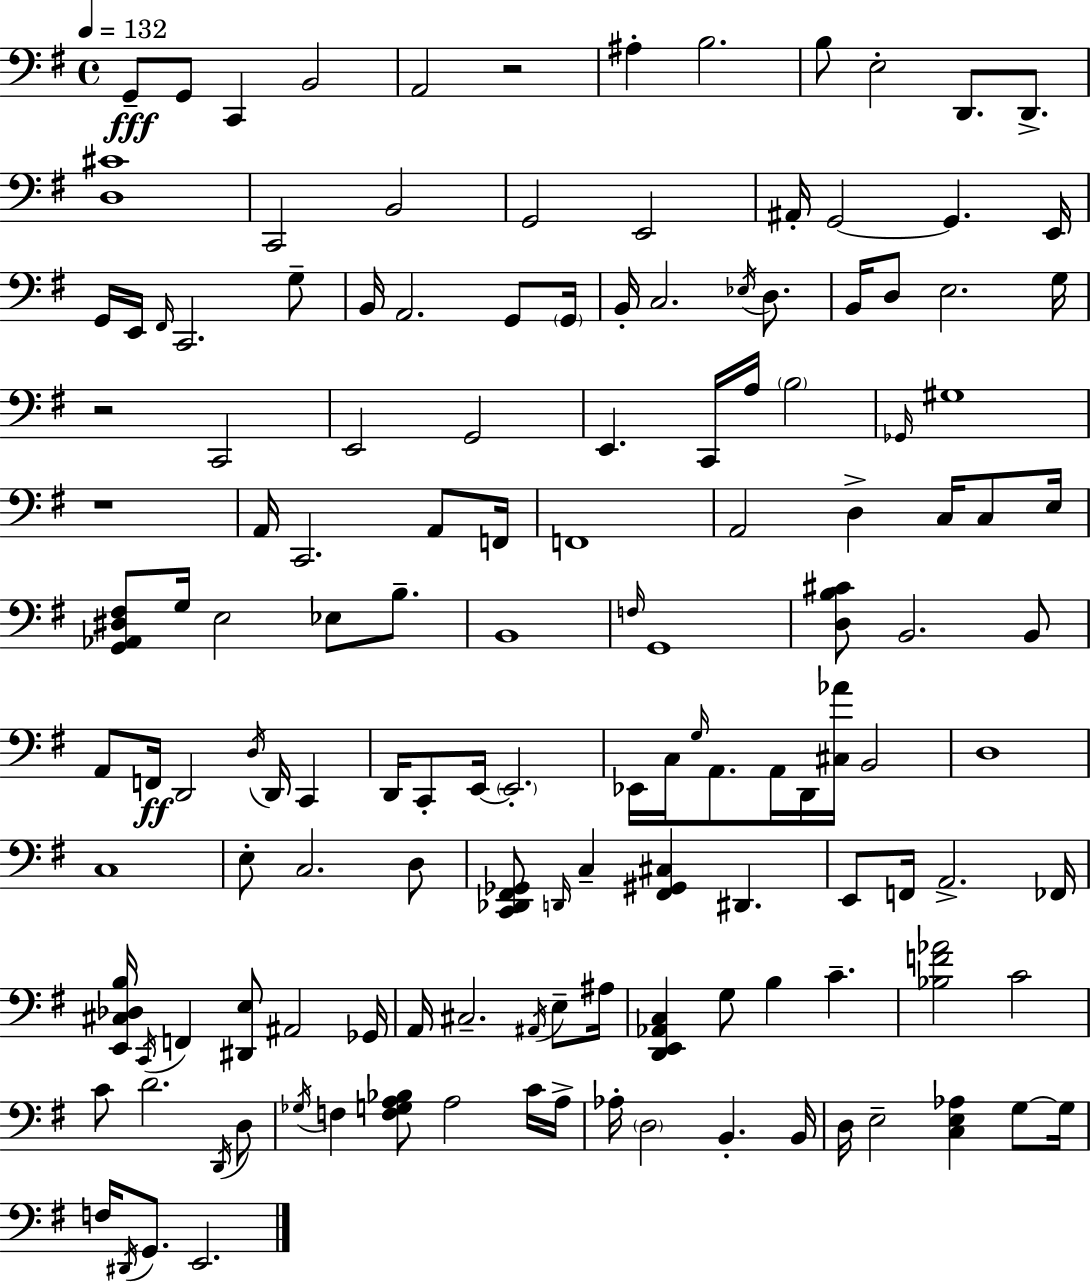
{
  \clef bass
  \time 4/4
  \defaultTimeSignature
  \key e \minor
  \tempo 4 = 132
  g,8--\fff g,8 c,4 b,2 | a,2 r2 | ais4-. b2. | b8 e2-. d,8. d,8.-> | \break <d cis'>1 | c,2 b,2 | g,2 e,2 | ais,16-. g,2~ g,4. e,16 | \break g,16 e,16 \grace { fis,16 } c,2. g8-- | b,16 a,2. g,8 \parenthesize g,16 | b,16-. c2. \acciaccatura { ees16 } d8. | b,16 d8 e2. g16 | \break r2 c,2 | e,2 g,2 | e,4. c,16 a16 \parenthesize b2 | \grace { ges,16 } gis1 | \break r1 | a,16 c,2. a,8 f,16 | f,1 | a,2 d4-> c16 c8 e16 | \break <g, aes, dis fis>8 g16 e2 ees8 b8.-- | b,1 | \grace { f16 } g,1 | <d b cis'>8 b,2. b,8 | \break a,8 f,16\ff d,2 \acciaccatura { d16 } d,16 c,4 | d,16 c,8-. e,16~ \parenthesize e,2.-. | ees,16 c16 \grace { g16 } a,8. a,16 d,16 <cis aes'>16 b,2 | d1 | \break c1 | e8-. c2. d8 | <c, des, fis, ges,>8 \grace { d,16 } c4-- <fis, gis, cis>4 dis,4. | e,8 f,16 a,2.-> fes,16 | \break <e, cis des b>16 \acciaccatura { c,16 } f,4 <dis, e>8 ais,2 ges,16 | a,16 cis2.-- \acciaccatura { ais,16 } e8-- ais16 | <d, e, aes, c>4 g8 b4 c'4.-- | <bes f' aes'>2 c'2 | \break c'8 d'2. \acciaccatura { d,16 } d8 | \acciaccatura { ges16 } f4 <f g a bes>8 a2 c'16 a16-> | aes16-. \parenthesize d2 b,4.-. b,16 | d16 e2-- <c e aes>4 g8~ g16 | \break f16 \acciaccatura { dis,16 } g,8. e,2. | \bar "|."
}